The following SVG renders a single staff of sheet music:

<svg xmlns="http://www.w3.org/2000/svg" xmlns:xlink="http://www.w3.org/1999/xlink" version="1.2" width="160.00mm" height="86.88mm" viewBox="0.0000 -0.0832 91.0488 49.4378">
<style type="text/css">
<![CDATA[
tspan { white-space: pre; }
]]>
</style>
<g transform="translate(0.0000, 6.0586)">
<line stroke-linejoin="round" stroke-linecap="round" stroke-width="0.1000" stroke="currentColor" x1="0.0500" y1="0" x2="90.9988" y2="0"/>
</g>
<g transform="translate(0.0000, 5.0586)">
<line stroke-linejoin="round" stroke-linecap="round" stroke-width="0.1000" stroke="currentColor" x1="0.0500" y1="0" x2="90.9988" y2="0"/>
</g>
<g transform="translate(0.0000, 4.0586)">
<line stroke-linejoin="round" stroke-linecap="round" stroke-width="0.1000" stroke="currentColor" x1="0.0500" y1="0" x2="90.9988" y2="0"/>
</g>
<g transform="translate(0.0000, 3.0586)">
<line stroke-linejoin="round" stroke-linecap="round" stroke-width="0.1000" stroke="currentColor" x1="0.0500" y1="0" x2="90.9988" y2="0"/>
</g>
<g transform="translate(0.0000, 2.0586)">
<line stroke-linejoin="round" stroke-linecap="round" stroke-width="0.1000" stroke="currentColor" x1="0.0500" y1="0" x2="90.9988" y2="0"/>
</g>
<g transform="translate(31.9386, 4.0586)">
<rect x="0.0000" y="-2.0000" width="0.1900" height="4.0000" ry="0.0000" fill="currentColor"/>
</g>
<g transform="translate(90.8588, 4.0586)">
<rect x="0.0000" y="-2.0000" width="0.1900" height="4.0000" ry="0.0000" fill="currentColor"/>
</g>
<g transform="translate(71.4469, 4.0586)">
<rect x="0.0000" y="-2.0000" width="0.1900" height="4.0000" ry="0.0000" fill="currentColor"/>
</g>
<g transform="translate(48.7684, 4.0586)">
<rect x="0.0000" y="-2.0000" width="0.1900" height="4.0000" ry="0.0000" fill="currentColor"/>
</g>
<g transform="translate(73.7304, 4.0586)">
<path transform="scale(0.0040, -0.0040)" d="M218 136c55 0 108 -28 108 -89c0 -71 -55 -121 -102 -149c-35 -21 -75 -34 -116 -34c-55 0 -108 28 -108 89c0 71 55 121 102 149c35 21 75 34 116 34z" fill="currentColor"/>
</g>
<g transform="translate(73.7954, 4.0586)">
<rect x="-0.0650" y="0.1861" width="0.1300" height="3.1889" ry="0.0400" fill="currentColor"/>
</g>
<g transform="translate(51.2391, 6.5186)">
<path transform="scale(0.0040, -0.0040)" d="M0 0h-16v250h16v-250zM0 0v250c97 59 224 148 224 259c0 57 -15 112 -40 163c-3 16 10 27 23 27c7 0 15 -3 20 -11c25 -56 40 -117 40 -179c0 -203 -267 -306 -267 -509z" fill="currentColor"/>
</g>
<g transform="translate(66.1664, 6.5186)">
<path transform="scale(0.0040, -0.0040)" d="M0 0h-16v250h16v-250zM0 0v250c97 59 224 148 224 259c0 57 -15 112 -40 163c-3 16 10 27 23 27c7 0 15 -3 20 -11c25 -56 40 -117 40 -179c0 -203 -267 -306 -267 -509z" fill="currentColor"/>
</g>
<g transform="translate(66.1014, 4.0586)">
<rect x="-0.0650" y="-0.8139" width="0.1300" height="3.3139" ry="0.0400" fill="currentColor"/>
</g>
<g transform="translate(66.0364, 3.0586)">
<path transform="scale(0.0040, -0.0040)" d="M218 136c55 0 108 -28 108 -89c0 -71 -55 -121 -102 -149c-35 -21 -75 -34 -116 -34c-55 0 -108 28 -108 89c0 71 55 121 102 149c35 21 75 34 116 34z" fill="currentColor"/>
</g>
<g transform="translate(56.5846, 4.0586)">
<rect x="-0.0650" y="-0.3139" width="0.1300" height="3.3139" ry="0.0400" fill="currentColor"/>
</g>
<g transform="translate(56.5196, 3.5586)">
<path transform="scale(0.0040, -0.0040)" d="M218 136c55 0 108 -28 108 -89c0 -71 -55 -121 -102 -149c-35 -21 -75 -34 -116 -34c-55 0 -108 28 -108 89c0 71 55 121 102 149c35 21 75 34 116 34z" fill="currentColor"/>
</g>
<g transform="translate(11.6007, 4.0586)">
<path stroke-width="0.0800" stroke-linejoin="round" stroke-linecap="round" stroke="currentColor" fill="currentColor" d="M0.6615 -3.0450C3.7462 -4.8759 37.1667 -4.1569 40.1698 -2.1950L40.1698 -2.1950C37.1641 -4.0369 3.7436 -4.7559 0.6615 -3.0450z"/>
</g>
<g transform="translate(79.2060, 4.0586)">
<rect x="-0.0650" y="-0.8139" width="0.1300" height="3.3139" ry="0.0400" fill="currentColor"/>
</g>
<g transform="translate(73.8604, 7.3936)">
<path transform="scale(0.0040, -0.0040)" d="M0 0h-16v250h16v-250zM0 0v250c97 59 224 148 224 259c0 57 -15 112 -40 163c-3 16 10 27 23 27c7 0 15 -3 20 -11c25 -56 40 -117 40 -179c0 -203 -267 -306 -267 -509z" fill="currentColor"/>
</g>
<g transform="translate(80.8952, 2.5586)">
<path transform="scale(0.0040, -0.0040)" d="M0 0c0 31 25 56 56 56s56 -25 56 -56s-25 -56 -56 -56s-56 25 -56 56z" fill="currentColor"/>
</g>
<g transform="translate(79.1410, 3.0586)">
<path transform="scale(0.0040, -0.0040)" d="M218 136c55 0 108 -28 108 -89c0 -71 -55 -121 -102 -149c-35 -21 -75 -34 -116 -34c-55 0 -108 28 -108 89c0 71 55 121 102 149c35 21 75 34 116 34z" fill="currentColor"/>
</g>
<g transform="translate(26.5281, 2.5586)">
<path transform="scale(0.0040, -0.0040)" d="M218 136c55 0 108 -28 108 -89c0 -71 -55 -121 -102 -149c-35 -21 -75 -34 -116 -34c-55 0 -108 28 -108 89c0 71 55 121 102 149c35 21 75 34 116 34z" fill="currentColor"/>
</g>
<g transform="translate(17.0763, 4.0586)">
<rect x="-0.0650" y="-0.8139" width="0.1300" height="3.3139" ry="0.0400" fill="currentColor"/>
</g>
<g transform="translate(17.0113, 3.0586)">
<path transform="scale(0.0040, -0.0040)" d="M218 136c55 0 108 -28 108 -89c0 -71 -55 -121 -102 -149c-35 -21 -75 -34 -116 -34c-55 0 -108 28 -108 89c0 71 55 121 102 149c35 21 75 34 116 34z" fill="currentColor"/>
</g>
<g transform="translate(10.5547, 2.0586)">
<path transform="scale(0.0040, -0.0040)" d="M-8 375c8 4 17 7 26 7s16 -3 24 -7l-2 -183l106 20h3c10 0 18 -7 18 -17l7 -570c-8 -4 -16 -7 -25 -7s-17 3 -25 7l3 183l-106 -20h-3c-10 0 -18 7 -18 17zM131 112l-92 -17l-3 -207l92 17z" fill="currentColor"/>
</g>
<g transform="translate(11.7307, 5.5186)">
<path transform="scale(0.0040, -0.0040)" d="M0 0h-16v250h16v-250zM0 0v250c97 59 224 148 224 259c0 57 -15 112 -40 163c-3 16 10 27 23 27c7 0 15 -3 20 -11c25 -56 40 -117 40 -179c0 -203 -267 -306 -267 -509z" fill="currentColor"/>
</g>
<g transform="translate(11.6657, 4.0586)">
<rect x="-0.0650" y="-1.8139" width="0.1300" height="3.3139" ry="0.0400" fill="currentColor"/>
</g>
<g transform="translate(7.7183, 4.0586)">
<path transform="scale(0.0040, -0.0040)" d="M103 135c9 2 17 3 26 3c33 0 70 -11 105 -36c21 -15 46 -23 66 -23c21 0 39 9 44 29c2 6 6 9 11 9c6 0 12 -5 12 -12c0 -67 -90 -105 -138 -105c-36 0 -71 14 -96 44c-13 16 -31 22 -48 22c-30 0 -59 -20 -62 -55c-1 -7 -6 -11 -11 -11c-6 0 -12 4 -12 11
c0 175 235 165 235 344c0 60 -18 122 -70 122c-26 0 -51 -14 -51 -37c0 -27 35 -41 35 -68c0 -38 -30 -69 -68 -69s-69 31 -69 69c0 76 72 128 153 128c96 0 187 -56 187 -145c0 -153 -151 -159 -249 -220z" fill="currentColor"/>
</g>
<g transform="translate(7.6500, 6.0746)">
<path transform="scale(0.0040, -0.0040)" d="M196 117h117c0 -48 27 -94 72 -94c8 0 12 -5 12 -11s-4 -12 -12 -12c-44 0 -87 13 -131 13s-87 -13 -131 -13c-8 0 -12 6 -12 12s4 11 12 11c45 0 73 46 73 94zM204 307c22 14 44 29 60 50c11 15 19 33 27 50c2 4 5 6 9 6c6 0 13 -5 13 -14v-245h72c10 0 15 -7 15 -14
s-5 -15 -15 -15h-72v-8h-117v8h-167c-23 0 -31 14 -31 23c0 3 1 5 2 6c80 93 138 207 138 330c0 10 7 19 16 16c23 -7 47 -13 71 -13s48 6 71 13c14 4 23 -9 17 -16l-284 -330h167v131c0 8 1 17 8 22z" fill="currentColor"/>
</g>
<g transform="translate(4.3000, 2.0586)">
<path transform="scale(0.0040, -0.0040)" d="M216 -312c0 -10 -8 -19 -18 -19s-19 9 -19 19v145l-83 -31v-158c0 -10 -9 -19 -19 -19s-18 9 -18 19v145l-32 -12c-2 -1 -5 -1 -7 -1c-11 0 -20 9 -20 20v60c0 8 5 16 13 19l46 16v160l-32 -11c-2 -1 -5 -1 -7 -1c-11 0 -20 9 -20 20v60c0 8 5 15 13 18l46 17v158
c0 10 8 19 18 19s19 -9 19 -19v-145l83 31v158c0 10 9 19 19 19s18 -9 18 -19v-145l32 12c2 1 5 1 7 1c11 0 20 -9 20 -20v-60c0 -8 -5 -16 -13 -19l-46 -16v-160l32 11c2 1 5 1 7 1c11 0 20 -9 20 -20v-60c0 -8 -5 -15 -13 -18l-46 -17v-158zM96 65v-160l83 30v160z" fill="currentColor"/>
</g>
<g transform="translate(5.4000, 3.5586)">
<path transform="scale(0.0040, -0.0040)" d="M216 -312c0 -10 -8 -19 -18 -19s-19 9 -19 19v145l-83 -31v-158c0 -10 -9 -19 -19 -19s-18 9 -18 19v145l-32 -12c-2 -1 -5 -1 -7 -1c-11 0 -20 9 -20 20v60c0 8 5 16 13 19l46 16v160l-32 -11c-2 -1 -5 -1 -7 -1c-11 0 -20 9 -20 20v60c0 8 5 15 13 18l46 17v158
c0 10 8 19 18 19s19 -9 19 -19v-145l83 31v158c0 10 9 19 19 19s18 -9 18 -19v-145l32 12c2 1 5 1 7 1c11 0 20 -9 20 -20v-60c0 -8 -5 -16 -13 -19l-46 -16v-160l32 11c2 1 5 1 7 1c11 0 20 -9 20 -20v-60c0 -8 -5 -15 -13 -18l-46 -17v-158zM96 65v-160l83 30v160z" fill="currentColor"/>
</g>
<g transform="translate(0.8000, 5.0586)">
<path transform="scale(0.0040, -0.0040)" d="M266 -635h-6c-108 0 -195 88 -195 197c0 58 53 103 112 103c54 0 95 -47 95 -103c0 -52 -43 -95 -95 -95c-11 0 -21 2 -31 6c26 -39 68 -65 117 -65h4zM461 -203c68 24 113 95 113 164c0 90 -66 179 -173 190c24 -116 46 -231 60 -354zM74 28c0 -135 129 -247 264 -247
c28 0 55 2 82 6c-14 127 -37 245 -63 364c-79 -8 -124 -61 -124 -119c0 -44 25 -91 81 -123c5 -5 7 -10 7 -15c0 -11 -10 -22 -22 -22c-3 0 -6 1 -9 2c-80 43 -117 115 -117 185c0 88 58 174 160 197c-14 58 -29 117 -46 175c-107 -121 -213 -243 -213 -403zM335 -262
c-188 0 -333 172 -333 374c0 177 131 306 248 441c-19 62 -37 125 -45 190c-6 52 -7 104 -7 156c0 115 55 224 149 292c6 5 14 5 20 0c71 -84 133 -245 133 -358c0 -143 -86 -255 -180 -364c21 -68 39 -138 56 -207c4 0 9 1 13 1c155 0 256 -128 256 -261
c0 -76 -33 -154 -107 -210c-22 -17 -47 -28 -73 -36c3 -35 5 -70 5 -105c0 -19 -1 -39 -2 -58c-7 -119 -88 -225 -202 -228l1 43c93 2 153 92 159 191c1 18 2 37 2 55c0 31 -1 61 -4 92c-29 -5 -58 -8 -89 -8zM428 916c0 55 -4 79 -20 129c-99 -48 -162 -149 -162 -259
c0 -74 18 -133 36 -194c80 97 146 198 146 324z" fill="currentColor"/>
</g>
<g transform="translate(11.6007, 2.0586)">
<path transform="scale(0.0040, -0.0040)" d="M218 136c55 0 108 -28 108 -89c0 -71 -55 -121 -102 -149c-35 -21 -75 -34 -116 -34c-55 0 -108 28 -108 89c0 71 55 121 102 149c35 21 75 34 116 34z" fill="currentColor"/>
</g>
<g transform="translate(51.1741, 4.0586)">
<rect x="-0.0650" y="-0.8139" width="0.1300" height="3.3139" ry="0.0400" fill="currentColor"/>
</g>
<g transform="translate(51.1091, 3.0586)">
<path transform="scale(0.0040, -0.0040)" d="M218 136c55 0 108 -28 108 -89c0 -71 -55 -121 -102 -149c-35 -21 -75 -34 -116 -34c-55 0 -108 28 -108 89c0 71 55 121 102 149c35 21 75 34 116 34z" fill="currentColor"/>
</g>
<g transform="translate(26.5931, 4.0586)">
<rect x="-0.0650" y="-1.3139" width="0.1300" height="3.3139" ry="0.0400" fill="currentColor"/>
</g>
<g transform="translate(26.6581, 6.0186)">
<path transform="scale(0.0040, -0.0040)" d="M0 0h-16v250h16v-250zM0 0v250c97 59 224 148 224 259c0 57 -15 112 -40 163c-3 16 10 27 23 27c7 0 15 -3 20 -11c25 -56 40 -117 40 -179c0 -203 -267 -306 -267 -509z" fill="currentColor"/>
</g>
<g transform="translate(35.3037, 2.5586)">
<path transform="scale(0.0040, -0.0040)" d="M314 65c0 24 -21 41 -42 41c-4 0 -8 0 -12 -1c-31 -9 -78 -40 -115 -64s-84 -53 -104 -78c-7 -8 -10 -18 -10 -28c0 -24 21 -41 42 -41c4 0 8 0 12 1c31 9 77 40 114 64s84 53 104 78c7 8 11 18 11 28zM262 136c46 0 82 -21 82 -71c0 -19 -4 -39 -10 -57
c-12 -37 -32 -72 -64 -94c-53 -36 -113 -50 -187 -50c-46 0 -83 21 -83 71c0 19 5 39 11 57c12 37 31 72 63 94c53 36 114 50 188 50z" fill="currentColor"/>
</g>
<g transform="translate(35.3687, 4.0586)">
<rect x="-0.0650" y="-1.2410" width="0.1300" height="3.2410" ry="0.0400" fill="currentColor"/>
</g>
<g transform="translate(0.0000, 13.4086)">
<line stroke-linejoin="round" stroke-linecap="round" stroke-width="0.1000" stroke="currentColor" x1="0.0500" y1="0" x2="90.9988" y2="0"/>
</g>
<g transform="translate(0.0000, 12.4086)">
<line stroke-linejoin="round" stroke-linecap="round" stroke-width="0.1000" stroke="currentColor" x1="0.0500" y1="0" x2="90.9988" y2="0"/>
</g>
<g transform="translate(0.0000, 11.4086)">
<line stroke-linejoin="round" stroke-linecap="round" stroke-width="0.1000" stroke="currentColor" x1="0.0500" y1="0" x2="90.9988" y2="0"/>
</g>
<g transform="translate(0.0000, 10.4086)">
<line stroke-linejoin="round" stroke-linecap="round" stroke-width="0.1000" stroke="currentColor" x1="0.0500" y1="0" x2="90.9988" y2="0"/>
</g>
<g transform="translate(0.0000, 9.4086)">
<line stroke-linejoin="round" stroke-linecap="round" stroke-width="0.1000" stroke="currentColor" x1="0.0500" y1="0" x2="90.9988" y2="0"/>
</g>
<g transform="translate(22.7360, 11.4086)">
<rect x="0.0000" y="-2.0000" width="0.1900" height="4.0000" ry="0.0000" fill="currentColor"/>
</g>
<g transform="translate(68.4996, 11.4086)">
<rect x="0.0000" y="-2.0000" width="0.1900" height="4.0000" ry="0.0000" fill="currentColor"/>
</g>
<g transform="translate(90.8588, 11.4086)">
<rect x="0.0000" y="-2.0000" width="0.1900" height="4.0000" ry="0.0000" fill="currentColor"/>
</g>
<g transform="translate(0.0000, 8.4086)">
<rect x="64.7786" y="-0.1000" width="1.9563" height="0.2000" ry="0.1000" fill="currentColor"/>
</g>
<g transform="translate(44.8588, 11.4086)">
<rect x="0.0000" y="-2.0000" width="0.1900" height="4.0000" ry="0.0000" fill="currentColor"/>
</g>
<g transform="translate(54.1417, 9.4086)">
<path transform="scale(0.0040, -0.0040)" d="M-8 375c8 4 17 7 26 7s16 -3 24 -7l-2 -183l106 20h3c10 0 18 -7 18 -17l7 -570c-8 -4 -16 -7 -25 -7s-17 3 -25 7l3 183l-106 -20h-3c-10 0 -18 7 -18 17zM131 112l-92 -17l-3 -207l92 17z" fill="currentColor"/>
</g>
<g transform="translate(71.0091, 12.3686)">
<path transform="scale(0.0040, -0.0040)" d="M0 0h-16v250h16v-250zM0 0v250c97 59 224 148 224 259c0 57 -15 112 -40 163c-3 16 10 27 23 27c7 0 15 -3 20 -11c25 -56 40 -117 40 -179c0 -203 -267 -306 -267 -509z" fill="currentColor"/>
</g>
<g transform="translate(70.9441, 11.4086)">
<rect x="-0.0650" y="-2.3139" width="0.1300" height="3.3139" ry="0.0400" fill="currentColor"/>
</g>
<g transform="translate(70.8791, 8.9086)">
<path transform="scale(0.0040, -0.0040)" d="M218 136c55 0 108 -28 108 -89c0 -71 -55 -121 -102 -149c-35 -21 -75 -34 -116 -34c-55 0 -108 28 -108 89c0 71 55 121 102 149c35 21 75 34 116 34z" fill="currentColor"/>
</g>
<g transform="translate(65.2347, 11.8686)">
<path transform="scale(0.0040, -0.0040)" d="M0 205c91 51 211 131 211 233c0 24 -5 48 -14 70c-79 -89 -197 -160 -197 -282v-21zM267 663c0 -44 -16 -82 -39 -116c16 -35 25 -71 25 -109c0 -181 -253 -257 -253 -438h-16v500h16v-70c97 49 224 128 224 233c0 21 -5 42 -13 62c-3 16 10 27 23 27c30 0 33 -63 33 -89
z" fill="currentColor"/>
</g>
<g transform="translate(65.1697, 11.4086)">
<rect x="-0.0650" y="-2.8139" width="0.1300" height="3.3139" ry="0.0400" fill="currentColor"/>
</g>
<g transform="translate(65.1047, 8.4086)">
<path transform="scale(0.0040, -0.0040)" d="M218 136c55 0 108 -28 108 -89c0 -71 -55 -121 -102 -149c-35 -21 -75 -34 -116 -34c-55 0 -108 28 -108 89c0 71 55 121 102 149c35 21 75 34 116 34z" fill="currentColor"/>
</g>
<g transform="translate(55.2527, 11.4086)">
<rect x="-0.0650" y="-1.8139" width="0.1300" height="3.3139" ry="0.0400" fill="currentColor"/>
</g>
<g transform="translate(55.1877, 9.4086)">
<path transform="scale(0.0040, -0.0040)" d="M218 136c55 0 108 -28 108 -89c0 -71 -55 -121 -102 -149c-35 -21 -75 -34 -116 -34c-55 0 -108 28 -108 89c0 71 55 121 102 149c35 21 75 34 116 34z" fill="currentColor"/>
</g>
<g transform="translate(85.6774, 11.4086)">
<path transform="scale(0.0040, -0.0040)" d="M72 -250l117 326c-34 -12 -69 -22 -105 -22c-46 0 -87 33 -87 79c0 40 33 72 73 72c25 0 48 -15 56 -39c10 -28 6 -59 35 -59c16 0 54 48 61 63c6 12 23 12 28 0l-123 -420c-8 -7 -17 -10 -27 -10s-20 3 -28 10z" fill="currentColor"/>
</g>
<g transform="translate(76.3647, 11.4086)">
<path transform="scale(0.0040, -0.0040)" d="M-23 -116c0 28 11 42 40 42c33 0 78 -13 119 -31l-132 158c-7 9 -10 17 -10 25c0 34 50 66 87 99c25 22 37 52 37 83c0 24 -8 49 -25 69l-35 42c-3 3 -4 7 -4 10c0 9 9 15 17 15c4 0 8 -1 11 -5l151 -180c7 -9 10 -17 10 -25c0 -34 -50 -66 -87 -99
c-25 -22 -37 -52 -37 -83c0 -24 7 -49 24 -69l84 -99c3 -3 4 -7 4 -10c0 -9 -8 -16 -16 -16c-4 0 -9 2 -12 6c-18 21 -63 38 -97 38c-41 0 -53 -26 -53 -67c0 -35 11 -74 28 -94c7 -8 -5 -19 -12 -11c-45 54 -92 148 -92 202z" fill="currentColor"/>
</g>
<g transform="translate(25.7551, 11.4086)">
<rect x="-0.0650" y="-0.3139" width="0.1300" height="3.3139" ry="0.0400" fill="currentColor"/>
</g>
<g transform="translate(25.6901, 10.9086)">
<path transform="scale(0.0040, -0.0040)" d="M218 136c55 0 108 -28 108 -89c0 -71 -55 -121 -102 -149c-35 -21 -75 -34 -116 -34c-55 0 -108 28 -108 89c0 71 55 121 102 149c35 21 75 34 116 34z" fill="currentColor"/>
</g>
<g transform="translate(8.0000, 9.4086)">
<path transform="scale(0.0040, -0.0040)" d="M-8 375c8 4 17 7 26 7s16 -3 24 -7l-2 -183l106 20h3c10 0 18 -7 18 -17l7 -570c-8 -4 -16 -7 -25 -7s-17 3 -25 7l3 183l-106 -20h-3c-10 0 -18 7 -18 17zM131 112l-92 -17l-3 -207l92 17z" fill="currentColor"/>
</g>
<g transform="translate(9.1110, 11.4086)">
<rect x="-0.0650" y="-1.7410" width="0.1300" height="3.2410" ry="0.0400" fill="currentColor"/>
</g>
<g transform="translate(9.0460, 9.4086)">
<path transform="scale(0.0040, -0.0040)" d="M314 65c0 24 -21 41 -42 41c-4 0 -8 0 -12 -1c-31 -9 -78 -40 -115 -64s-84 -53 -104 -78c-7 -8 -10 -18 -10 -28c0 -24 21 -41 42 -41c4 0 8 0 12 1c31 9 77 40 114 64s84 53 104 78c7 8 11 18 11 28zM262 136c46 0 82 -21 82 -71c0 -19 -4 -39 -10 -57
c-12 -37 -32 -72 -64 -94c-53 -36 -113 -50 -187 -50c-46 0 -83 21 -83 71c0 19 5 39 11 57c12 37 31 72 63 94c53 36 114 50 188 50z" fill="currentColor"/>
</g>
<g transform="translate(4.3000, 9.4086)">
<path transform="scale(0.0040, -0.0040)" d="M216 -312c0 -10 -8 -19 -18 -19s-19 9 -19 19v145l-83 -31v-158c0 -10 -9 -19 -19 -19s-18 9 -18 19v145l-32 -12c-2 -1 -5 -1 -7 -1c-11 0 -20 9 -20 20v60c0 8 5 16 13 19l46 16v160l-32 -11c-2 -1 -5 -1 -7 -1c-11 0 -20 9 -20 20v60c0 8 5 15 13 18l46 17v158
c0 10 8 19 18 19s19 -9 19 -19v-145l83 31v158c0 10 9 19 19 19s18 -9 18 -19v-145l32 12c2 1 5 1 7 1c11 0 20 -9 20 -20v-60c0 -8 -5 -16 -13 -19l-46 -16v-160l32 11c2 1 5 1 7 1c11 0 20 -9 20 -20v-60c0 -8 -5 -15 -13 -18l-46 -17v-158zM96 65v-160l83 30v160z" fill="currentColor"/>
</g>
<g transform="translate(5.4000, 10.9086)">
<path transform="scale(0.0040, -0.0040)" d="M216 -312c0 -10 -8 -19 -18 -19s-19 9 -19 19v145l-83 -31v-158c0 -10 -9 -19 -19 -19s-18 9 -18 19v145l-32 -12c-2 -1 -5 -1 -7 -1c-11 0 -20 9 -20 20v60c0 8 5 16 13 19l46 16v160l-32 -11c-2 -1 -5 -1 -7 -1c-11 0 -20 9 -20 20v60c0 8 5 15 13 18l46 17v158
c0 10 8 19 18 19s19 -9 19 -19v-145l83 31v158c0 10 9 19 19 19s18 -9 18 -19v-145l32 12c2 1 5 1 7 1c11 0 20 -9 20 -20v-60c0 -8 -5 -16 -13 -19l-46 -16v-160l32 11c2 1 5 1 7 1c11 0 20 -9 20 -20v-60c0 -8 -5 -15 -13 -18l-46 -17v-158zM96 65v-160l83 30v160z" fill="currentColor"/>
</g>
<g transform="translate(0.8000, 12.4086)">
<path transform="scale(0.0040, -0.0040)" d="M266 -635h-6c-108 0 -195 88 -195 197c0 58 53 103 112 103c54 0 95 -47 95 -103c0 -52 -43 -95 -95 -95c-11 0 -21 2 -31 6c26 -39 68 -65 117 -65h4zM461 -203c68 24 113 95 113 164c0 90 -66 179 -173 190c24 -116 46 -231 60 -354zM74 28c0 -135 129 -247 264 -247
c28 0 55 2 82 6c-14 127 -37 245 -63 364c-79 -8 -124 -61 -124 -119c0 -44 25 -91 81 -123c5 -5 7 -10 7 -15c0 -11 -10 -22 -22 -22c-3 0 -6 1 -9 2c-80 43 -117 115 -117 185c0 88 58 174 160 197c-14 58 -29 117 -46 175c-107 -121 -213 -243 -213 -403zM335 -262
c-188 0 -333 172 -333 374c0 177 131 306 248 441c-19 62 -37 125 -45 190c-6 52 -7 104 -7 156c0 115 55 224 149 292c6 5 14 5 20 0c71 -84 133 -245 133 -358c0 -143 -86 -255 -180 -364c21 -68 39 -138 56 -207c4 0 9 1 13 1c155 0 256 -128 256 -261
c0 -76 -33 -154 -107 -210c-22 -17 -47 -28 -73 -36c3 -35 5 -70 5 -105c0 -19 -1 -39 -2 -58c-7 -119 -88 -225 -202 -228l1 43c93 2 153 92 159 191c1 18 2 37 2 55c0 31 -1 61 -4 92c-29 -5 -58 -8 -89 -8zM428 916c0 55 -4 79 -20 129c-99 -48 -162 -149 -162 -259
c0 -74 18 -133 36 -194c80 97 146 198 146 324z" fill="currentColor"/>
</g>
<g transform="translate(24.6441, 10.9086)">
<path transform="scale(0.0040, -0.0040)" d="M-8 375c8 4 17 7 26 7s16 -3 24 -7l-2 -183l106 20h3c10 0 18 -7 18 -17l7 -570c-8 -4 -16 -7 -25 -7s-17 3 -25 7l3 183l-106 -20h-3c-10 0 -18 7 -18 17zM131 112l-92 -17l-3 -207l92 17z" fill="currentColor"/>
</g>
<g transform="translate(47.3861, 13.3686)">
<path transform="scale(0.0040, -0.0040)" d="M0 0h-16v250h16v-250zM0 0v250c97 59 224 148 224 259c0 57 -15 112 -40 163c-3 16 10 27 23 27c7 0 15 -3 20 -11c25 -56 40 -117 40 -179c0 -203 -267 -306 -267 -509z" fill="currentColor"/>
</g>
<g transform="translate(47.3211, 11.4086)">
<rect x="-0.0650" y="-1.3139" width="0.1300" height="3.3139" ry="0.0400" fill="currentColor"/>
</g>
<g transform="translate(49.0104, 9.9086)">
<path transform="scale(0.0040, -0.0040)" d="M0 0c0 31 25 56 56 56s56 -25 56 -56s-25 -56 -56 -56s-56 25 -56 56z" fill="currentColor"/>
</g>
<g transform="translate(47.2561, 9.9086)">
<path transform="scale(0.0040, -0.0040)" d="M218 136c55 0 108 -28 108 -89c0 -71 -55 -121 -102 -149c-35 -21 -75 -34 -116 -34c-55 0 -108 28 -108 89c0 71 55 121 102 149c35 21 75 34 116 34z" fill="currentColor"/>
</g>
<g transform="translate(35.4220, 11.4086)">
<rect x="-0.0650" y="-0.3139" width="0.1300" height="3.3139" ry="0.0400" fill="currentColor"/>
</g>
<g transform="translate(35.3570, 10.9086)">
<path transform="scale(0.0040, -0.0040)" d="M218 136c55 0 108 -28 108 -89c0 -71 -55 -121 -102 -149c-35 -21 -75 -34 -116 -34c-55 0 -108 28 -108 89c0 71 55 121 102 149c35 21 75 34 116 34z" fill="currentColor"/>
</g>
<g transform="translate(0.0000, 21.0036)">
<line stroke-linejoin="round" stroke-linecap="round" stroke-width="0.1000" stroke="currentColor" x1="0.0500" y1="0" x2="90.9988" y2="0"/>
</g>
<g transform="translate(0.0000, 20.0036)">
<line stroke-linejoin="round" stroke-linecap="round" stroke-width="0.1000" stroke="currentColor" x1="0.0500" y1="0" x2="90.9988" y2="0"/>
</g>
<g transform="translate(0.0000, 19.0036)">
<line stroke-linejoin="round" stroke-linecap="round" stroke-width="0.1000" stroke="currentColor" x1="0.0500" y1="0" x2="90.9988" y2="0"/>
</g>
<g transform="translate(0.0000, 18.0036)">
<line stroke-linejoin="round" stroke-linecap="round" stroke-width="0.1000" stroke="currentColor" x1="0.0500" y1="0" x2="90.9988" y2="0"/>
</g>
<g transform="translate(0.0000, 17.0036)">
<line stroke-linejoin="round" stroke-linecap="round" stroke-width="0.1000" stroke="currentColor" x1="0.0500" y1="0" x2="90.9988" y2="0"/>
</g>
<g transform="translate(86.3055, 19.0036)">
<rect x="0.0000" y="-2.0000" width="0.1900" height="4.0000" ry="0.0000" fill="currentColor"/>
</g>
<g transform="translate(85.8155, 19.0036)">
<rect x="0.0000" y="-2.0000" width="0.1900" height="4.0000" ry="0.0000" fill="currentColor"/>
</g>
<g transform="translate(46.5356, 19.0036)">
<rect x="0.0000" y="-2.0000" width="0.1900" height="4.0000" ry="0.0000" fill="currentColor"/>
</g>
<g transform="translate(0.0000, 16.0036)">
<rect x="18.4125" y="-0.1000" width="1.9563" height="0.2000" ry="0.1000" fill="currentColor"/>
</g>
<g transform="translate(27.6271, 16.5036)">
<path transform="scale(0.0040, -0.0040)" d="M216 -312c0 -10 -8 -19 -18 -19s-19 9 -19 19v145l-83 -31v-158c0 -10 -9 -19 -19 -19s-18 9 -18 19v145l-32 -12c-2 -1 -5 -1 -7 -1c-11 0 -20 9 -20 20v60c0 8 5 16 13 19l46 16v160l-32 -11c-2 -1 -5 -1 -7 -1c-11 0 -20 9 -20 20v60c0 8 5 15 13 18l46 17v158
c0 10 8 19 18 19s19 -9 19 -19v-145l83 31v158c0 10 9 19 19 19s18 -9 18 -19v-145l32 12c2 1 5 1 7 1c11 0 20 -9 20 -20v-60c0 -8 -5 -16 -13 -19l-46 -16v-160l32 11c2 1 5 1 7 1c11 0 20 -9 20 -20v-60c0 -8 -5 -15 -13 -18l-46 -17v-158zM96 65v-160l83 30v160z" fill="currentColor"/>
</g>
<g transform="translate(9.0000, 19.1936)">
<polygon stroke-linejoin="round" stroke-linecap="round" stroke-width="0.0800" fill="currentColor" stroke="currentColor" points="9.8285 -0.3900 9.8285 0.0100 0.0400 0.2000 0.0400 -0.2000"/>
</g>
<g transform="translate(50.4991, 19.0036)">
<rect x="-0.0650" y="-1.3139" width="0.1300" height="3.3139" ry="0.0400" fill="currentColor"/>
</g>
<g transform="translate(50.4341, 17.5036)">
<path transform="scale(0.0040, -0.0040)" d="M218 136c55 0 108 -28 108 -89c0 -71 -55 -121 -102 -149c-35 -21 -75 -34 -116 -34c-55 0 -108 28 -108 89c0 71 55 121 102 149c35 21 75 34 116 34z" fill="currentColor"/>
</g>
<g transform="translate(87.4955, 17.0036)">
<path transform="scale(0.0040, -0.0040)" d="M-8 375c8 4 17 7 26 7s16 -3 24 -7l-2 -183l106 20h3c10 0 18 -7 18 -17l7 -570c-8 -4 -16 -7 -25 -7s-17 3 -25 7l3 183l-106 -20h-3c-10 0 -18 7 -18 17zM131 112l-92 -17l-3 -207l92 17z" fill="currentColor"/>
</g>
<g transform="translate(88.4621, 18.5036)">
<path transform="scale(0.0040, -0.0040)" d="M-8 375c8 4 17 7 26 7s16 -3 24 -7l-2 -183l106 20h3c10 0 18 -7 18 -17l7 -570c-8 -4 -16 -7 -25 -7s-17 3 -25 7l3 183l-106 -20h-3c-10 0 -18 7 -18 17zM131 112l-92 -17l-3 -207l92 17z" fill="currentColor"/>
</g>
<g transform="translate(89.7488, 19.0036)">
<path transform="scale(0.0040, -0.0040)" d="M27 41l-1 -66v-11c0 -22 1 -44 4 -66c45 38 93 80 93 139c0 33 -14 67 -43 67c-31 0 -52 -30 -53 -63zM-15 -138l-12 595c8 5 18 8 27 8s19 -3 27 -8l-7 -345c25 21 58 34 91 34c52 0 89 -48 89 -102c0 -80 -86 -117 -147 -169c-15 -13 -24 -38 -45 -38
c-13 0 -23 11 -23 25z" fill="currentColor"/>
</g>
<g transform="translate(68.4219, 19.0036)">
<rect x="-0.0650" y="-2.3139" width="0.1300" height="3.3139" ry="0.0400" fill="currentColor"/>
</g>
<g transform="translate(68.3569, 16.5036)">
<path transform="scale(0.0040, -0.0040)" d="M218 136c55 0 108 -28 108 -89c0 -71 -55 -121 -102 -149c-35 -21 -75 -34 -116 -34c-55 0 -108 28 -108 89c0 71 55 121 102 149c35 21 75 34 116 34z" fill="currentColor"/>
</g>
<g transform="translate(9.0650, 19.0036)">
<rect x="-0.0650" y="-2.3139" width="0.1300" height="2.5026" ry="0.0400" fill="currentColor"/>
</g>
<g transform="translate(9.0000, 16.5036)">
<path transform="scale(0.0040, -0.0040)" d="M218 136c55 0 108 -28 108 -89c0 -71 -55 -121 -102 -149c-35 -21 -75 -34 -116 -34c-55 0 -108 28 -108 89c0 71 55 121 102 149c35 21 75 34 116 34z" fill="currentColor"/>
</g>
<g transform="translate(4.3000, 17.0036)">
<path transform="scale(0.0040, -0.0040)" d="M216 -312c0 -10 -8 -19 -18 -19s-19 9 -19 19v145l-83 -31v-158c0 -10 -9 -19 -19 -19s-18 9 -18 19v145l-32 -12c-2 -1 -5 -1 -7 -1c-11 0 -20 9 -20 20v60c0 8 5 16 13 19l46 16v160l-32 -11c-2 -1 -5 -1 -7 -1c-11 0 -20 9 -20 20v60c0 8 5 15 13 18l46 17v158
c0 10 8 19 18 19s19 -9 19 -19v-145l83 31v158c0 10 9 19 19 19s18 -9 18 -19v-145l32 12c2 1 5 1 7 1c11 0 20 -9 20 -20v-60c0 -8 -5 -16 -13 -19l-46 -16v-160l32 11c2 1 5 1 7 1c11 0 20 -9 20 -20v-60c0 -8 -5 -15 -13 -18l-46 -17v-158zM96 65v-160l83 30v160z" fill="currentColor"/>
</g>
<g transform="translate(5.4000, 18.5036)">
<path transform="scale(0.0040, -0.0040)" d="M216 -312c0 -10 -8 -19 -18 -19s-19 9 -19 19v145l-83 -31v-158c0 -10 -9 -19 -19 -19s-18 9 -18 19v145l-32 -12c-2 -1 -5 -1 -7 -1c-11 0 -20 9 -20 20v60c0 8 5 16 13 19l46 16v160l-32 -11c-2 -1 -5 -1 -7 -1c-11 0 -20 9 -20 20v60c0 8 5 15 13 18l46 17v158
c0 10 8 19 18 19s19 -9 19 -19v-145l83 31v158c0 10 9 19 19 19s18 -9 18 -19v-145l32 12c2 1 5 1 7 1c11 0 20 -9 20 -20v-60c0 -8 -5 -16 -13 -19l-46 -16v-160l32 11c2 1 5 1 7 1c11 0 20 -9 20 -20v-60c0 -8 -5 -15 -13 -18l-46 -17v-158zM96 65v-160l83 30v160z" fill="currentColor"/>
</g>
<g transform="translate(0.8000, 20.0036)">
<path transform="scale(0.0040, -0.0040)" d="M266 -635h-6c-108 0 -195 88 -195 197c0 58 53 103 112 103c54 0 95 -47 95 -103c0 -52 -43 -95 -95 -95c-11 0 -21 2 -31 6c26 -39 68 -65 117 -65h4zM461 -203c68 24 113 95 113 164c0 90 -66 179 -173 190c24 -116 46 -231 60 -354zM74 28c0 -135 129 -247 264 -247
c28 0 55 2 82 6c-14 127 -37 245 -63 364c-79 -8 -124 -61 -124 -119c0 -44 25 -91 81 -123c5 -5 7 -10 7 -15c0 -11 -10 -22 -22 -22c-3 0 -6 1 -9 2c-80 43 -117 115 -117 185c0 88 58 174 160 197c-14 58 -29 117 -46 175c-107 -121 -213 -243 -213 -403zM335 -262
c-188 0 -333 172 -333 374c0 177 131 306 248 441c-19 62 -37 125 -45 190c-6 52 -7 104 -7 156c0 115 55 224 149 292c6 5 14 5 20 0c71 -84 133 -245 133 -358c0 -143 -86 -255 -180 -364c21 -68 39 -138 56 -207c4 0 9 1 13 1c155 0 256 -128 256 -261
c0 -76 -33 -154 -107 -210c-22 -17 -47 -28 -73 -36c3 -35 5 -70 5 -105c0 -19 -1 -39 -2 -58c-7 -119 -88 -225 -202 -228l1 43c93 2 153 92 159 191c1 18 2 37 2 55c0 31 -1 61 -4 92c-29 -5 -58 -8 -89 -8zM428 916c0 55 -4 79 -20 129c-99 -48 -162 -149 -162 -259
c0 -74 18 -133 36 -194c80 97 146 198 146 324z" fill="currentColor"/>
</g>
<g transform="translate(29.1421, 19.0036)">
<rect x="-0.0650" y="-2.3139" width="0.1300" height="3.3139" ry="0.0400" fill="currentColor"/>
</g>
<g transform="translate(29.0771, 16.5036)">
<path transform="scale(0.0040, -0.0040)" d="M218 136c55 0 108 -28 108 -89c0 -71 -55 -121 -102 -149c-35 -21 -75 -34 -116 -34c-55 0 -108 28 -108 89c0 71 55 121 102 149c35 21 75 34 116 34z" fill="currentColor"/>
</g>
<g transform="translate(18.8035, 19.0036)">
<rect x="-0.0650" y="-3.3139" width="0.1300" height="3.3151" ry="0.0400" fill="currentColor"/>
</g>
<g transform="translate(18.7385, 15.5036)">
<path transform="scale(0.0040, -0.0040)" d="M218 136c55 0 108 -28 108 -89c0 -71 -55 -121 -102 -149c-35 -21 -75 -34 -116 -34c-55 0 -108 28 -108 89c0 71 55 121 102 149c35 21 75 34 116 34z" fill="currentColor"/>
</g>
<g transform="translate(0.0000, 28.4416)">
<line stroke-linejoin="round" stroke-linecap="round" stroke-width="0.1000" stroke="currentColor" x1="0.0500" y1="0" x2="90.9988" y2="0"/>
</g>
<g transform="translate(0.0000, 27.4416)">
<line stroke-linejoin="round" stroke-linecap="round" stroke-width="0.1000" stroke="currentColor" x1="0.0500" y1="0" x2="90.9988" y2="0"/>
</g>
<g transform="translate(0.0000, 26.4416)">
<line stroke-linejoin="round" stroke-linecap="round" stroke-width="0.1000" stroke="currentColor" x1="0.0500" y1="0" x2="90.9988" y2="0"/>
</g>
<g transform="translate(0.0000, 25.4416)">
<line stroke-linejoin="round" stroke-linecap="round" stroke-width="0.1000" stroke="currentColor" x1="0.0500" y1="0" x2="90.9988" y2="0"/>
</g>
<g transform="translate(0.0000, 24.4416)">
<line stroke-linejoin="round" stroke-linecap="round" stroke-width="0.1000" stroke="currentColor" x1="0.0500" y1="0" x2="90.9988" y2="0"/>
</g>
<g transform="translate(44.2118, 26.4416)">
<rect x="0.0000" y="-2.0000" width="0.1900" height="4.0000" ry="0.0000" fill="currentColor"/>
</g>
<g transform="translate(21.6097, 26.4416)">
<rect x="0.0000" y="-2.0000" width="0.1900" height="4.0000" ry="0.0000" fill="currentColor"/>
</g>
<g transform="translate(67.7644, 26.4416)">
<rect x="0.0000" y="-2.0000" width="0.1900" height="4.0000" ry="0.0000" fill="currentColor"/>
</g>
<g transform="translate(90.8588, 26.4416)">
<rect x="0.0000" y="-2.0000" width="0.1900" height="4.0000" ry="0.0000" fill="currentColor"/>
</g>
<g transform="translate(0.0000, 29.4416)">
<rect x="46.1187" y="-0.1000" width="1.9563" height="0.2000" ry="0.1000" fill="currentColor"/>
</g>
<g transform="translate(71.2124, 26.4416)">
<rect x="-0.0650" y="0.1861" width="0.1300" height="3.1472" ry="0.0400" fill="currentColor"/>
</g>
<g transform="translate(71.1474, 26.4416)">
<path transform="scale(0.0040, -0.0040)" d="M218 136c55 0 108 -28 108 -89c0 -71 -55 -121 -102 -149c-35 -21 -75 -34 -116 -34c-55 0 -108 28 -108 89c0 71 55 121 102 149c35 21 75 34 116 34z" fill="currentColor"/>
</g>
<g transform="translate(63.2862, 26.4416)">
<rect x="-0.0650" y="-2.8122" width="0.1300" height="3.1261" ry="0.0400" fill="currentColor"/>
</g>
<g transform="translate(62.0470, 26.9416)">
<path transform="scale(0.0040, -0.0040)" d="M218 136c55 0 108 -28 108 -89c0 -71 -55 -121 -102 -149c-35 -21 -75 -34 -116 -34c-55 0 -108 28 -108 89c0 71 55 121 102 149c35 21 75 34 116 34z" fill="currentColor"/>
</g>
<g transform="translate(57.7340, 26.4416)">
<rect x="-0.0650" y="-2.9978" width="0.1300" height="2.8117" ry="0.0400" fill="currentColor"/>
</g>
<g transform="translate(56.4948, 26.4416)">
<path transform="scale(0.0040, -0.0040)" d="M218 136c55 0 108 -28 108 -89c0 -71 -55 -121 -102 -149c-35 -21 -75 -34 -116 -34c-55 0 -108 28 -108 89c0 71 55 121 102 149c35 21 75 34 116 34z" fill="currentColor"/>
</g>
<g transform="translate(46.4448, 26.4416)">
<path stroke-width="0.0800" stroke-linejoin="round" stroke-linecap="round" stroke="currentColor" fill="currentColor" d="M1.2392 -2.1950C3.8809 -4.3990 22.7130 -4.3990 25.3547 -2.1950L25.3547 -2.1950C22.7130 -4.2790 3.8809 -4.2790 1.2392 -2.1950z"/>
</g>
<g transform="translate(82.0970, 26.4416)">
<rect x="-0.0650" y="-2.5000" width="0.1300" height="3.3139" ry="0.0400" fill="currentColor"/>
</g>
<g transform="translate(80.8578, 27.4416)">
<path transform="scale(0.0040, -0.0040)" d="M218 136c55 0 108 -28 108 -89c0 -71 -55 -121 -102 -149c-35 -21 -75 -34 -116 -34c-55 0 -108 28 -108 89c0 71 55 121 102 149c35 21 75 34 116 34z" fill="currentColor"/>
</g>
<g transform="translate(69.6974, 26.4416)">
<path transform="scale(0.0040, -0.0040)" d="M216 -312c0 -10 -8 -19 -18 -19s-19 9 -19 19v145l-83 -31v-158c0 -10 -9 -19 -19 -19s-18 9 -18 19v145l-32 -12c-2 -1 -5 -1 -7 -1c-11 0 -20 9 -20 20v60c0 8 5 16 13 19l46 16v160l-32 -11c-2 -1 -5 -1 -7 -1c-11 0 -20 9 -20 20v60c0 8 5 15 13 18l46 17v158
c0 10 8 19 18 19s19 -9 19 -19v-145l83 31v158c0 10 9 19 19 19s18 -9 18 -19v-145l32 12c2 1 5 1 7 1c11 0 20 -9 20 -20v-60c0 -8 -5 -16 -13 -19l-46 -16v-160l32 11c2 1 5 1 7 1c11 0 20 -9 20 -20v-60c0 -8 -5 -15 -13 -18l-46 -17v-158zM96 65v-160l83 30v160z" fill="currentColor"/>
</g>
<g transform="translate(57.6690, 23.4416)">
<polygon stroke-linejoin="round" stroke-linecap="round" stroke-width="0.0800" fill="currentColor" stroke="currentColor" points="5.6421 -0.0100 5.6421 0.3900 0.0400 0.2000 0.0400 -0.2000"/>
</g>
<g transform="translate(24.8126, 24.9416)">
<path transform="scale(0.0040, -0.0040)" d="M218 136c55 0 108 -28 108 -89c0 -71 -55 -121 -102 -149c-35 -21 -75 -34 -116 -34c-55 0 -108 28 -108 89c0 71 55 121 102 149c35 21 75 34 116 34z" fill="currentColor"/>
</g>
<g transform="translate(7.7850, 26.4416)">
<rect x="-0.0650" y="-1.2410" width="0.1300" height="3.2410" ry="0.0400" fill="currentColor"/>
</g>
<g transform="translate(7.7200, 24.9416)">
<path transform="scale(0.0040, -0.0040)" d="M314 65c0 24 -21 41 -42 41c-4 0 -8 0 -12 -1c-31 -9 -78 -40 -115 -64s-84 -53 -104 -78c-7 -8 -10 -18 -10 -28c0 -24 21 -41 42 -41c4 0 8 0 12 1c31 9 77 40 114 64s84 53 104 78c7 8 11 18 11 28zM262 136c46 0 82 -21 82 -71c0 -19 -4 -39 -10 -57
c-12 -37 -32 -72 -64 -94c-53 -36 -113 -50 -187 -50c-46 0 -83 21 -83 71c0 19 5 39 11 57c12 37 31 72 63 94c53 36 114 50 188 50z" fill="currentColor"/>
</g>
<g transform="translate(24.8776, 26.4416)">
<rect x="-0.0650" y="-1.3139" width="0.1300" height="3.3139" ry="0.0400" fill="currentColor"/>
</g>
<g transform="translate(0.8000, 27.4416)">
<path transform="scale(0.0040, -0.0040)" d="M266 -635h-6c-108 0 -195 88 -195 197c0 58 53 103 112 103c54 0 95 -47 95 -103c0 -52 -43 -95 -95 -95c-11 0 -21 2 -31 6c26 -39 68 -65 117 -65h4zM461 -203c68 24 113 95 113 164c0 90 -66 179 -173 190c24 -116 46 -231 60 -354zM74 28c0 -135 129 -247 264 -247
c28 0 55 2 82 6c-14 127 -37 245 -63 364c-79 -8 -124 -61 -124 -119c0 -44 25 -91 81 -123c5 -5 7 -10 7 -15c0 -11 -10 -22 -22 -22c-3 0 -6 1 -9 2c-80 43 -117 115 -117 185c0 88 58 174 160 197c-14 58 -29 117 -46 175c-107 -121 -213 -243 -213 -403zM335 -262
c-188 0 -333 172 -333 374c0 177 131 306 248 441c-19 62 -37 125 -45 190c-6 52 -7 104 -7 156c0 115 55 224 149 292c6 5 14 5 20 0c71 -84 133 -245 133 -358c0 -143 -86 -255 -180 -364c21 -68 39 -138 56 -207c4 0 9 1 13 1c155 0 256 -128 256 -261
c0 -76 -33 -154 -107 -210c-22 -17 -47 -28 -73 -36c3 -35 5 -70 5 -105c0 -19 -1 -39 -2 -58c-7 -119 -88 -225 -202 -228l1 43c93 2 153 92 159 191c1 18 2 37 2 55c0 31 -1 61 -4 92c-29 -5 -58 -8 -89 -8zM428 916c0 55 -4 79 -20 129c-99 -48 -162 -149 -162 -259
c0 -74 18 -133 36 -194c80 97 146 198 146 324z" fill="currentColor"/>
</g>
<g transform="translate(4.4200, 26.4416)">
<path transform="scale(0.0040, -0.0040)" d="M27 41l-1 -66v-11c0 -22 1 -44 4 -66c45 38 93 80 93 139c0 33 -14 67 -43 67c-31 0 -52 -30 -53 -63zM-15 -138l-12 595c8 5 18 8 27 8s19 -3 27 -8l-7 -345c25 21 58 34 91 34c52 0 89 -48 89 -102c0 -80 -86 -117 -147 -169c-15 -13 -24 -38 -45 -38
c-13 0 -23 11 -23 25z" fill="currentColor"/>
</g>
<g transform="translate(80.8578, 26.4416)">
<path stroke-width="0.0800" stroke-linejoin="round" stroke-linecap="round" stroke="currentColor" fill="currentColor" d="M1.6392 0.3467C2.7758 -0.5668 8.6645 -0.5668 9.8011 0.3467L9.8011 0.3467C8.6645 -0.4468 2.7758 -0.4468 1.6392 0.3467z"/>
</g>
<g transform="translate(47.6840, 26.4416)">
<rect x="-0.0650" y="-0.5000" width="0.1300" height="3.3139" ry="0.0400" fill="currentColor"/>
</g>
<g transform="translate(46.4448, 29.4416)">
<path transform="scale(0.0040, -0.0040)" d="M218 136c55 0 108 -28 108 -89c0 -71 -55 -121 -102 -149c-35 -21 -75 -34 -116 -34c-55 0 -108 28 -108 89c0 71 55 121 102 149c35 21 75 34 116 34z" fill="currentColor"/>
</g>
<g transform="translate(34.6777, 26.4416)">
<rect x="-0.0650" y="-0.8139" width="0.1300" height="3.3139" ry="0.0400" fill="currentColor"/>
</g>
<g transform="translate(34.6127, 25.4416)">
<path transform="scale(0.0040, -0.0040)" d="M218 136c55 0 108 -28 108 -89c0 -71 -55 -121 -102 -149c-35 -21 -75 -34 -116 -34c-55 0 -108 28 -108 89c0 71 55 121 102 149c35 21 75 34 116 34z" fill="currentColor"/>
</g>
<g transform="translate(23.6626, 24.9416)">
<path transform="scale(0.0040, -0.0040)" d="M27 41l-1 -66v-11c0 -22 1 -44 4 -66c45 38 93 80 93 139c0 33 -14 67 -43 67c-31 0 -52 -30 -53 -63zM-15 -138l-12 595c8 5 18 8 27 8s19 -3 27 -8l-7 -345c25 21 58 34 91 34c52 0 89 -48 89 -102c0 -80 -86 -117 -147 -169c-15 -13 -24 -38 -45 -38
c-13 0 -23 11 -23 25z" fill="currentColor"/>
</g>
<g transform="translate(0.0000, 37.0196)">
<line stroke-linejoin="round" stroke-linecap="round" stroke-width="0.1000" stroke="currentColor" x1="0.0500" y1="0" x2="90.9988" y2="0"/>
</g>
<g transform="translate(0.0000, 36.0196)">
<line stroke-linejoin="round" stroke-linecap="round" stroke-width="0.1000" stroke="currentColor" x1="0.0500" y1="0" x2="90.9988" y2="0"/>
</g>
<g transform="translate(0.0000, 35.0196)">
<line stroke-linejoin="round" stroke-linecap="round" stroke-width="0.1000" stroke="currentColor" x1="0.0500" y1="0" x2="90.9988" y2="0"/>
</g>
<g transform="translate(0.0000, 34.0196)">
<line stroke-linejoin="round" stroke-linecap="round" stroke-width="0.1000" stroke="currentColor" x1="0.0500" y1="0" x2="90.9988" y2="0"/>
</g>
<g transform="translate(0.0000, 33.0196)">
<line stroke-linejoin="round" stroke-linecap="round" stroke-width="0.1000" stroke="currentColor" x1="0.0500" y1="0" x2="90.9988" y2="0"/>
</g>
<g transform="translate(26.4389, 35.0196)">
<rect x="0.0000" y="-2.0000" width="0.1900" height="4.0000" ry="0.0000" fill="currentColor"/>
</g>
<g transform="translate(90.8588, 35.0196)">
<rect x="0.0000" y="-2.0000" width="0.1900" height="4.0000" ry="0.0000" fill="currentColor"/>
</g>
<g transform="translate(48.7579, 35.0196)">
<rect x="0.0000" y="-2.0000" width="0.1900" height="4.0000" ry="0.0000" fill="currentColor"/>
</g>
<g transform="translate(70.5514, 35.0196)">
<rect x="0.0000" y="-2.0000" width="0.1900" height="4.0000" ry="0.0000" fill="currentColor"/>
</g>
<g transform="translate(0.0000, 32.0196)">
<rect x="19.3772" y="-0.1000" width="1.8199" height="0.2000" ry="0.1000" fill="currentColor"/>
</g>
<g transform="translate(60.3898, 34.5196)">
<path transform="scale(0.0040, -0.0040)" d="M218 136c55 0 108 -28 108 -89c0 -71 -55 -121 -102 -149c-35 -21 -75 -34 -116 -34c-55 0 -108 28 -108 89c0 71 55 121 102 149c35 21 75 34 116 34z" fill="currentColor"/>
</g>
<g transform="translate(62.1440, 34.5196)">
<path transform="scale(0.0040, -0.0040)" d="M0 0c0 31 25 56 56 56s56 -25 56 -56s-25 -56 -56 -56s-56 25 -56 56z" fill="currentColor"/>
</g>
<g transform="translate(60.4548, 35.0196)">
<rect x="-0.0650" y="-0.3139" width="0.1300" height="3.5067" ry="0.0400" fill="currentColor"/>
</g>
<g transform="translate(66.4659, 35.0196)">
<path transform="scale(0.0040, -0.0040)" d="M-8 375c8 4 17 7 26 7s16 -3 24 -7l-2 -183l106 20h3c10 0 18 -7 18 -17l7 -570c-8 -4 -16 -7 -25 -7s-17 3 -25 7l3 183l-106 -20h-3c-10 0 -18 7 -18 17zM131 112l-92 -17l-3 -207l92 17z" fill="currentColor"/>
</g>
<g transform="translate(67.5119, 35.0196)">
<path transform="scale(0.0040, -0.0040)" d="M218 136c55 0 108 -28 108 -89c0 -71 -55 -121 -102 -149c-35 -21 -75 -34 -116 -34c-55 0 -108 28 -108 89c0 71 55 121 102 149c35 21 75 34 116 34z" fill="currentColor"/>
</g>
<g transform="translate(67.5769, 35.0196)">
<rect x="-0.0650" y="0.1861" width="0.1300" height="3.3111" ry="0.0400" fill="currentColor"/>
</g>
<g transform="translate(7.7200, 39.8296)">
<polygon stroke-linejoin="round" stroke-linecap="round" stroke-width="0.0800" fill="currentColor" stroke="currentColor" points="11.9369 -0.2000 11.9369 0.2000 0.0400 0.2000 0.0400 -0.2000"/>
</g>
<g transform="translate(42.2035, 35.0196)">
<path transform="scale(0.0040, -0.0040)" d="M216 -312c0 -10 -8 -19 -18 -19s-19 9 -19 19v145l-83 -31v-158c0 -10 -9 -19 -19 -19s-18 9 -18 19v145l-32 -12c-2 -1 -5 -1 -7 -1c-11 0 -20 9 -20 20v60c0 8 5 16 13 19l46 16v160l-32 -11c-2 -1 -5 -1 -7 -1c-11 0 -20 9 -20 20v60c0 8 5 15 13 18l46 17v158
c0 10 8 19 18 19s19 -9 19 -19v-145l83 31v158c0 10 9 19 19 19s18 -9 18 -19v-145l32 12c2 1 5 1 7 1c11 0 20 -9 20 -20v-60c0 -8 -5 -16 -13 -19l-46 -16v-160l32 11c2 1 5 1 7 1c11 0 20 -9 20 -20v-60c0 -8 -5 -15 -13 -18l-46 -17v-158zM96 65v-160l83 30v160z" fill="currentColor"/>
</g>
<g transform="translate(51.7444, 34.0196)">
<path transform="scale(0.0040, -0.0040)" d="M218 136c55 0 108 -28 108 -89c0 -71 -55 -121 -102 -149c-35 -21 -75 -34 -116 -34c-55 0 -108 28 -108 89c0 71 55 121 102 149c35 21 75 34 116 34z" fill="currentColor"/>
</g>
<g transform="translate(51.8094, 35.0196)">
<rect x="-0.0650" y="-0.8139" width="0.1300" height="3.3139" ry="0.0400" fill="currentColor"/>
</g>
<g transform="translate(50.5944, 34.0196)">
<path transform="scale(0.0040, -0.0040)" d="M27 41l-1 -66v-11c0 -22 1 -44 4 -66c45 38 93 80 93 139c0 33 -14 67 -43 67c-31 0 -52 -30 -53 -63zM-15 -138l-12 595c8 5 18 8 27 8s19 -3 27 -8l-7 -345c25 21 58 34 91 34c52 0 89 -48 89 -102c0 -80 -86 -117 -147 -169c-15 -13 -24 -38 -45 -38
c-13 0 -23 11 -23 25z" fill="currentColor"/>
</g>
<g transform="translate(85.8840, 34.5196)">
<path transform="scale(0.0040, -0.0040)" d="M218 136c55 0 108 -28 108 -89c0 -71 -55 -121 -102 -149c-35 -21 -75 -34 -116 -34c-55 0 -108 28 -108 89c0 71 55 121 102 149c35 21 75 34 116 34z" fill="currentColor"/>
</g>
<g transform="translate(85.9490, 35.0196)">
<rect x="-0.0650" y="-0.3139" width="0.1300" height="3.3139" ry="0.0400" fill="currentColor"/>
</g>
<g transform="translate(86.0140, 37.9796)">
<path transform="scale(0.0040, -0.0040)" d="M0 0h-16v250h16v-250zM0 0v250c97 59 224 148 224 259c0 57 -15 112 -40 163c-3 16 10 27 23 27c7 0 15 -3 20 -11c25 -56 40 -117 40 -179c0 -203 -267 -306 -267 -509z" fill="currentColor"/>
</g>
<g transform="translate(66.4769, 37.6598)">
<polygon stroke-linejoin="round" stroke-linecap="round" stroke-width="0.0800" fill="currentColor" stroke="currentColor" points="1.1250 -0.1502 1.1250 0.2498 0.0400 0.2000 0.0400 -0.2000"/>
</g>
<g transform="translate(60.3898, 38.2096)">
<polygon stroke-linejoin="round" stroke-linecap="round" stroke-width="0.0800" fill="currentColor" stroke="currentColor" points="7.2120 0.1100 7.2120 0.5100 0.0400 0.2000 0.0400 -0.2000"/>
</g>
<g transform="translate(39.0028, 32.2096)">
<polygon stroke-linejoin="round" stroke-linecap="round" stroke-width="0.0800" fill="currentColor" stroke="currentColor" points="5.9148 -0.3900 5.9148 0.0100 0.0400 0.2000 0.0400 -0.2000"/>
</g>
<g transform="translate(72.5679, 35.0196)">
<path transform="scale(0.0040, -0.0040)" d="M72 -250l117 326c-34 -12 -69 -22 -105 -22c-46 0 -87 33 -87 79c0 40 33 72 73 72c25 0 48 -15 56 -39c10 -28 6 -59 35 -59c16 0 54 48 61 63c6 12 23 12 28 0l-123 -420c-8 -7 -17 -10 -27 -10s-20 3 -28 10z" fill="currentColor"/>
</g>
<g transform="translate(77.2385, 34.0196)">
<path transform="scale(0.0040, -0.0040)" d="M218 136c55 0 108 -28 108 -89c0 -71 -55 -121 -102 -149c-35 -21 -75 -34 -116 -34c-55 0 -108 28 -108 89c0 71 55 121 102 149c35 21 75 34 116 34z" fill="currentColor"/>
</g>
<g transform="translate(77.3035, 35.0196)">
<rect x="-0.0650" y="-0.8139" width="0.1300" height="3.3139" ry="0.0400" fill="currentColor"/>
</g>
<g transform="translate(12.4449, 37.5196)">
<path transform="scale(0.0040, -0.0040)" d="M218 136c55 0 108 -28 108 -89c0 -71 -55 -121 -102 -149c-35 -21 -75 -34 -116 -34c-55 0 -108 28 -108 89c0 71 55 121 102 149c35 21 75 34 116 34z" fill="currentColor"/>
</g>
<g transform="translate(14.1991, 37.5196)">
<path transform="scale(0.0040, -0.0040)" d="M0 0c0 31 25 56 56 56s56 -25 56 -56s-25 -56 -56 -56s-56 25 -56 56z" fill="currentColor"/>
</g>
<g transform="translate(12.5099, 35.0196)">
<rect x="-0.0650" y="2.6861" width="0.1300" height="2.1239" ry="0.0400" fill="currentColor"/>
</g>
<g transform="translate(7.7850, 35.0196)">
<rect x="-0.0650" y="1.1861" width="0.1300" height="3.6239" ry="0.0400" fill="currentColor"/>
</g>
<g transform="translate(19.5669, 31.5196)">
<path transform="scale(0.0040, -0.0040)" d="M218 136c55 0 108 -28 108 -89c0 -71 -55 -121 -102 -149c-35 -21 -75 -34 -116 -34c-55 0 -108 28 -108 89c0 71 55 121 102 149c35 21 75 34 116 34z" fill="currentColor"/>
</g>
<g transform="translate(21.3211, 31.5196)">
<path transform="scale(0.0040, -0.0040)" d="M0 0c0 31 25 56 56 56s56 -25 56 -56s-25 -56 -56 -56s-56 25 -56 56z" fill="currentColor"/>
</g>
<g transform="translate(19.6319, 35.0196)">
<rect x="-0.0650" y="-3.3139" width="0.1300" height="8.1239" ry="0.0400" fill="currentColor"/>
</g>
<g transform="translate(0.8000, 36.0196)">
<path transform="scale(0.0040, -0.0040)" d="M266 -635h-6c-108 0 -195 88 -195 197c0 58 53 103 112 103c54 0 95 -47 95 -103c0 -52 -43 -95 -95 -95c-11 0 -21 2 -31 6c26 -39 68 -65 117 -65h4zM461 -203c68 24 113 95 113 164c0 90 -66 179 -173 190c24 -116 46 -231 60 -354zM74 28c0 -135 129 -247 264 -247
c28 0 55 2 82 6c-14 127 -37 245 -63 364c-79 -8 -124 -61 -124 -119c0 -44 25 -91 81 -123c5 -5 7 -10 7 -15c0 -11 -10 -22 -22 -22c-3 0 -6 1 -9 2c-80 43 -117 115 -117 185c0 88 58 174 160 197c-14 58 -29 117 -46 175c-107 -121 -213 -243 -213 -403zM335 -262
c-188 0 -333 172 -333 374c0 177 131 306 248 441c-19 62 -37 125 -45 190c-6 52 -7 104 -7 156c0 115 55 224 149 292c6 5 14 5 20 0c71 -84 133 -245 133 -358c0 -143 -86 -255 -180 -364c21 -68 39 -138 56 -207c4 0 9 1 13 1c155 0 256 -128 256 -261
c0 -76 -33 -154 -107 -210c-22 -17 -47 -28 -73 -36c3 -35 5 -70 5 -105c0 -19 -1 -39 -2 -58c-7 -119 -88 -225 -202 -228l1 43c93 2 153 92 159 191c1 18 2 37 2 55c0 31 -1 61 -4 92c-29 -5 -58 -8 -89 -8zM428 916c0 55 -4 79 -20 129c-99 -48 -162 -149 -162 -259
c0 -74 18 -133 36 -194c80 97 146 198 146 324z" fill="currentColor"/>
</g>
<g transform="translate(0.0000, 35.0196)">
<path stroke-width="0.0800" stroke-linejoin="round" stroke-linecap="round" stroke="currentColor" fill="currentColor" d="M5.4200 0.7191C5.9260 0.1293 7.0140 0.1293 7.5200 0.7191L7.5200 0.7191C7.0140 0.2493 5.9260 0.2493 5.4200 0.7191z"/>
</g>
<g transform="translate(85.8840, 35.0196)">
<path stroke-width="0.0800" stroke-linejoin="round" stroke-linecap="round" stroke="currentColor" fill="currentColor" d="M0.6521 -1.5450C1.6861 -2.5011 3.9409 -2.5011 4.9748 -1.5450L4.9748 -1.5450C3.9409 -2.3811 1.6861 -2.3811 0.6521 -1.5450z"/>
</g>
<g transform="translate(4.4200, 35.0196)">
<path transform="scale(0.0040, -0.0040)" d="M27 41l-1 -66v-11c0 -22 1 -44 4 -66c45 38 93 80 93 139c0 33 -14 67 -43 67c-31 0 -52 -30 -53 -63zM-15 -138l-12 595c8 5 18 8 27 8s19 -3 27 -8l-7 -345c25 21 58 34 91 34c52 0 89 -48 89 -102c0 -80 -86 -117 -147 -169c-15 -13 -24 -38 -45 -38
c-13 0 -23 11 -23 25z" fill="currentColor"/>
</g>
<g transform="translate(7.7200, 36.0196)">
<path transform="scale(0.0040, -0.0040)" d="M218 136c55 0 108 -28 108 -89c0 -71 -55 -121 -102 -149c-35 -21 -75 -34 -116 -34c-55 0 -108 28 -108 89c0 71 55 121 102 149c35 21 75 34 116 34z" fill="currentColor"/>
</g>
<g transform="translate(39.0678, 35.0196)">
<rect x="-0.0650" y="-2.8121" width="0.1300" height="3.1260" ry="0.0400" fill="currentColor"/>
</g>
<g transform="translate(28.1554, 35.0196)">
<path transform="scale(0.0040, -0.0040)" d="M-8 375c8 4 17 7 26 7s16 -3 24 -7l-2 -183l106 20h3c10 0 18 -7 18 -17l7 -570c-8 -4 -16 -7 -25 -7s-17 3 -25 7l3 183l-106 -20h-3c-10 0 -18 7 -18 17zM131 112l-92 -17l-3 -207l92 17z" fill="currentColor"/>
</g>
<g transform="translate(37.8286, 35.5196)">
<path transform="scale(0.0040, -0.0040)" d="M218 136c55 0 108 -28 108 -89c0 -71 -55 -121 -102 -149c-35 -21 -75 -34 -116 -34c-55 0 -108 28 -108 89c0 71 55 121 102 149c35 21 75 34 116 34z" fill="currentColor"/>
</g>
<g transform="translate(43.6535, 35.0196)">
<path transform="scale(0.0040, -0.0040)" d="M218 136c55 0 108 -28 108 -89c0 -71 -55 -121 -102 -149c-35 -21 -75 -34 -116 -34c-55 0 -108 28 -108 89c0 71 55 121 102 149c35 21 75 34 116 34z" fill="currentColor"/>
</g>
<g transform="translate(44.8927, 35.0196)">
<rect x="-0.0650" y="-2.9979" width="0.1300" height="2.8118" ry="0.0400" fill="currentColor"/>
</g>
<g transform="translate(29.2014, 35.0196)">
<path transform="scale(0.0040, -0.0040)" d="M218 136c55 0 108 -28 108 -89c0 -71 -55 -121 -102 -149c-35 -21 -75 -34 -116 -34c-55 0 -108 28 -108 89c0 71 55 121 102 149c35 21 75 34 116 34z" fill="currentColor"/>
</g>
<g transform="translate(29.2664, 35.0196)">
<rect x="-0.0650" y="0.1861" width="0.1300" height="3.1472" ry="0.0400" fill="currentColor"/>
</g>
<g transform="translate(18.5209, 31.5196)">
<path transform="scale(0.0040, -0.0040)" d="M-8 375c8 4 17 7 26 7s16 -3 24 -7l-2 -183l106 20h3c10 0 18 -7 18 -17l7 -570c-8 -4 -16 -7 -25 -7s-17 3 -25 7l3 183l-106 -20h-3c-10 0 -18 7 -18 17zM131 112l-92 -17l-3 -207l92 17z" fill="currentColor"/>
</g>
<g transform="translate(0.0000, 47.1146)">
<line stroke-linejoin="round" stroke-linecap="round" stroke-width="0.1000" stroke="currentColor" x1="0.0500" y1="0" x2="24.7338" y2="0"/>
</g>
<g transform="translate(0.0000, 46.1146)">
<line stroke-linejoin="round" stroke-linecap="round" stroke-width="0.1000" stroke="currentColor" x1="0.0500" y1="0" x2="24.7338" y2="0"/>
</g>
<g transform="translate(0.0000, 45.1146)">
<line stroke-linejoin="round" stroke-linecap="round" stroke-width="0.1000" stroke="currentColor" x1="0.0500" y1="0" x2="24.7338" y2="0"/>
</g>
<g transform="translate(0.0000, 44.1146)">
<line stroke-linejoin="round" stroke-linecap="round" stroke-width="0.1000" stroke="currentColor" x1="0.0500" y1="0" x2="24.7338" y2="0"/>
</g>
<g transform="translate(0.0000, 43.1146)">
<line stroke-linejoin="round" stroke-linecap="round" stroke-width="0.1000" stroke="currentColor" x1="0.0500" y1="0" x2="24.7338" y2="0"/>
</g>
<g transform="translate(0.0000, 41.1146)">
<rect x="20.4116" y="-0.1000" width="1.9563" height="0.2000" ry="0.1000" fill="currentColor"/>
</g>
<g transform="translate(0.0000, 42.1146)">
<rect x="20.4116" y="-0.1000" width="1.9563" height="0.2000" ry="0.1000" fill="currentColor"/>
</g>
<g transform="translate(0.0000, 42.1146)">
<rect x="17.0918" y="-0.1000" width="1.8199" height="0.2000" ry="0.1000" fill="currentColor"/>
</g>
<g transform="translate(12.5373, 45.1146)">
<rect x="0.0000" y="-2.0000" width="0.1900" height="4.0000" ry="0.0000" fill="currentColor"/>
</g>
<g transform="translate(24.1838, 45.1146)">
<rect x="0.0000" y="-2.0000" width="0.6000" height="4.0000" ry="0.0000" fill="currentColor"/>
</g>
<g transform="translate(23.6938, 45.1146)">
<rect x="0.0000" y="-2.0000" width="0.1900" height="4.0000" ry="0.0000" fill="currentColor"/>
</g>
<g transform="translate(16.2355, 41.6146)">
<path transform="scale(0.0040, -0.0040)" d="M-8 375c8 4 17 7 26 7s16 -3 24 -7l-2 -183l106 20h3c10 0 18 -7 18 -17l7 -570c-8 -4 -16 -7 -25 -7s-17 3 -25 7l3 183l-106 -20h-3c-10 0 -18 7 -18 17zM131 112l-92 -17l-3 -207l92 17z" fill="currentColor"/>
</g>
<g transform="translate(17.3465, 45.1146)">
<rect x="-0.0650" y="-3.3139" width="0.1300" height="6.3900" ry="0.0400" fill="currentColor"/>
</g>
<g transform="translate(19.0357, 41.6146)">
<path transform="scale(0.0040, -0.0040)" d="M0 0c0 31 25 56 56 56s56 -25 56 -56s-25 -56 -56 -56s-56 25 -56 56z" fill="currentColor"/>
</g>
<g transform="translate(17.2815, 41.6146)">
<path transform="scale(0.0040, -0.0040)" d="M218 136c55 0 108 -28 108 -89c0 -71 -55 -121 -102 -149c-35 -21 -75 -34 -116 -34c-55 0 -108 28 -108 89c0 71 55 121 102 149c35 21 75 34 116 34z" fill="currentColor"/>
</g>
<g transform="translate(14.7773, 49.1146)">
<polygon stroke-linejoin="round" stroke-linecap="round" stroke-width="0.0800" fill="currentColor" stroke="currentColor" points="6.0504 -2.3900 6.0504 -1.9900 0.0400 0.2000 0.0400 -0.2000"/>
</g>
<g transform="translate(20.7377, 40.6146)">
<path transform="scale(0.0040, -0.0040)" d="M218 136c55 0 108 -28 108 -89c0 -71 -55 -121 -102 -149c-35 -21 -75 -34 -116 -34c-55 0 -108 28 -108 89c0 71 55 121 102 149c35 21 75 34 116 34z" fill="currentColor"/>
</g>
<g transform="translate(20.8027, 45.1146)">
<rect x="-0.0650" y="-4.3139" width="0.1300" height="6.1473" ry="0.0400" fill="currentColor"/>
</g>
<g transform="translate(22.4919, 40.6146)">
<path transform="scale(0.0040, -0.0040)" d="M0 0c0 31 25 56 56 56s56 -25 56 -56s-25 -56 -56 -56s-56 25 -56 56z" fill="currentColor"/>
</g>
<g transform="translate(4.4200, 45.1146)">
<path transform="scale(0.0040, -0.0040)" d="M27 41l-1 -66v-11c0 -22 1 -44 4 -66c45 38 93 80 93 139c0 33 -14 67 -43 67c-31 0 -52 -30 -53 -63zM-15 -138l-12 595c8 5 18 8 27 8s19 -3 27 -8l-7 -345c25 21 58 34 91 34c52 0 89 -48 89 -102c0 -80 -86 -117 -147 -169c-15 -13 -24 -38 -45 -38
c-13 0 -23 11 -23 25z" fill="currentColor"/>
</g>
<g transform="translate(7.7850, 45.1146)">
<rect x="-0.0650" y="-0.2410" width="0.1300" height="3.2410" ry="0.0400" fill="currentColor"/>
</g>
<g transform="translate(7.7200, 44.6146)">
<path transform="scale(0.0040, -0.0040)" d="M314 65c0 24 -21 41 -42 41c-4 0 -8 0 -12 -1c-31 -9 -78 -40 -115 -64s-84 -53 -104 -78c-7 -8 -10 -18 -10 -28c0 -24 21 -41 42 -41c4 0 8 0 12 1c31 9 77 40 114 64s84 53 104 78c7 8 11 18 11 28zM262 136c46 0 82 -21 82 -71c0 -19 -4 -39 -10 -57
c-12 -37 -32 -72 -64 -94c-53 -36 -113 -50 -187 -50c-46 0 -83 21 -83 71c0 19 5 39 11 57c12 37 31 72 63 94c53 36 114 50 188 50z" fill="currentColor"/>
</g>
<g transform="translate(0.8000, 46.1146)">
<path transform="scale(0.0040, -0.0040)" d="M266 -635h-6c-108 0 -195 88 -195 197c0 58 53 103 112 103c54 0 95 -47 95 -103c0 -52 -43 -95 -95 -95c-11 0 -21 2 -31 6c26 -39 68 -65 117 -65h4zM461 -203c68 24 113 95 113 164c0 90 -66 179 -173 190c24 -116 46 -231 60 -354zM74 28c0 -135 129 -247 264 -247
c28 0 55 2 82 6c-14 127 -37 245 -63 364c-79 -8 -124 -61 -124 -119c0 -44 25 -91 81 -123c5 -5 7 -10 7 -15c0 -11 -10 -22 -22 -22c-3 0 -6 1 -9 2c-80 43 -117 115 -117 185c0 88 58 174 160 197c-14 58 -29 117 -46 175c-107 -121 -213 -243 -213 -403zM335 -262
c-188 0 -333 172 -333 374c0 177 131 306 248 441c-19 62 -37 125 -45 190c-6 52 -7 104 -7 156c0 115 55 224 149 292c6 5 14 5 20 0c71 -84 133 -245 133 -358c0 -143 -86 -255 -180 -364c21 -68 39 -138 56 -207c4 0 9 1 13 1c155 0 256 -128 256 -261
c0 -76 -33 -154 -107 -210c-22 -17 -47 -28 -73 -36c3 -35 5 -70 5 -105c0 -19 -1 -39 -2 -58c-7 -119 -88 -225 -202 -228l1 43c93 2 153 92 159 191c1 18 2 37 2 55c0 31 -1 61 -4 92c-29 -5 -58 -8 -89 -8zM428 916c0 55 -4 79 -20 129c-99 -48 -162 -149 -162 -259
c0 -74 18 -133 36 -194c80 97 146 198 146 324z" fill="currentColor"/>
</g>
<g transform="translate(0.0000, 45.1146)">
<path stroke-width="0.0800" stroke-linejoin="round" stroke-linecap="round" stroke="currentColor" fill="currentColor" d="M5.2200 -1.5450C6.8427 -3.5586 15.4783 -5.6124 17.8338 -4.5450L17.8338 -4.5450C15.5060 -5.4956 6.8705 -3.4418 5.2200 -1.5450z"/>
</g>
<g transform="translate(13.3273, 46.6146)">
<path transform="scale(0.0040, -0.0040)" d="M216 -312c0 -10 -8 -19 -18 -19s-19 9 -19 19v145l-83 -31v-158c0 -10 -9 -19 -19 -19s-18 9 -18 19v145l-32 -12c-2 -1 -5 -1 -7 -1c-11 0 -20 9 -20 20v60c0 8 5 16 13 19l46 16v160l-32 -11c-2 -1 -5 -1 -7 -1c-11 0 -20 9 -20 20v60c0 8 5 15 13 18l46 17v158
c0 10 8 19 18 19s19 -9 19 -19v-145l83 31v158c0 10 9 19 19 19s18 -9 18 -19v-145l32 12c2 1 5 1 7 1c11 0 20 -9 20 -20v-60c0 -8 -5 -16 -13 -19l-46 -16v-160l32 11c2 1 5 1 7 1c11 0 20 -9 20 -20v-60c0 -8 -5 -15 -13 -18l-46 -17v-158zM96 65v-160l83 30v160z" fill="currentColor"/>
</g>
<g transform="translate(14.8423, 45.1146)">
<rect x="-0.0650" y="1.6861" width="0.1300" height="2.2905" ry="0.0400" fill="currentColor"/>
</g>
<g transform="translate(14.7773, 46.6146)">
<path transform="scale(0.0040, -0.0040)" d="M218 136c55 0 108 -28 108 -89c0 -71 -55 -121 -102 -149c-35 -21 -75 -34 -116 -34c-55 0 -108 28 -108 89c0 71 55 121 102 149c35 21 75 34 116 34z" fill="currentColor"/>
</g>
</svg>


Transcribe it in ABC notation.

X:1
T:
M:2/4
L:1/8
K:D
(=f d2 e | e4 | d) c2 d | B d3 |
=f4 | =c2 =c2 | e3/2 =f2 a/2 | g z2 z |
g b ^g2 | e2 g2 ||
K:Dm
e4 | _e2 d2 | (C2 B A | ^B2) G2- |
G D3/2 =b3/2 | =B2 A ^B | _d2 c3/2 =B/2 | z d2 (c |
c4 | ^F =b3/2) d'3/2 |]